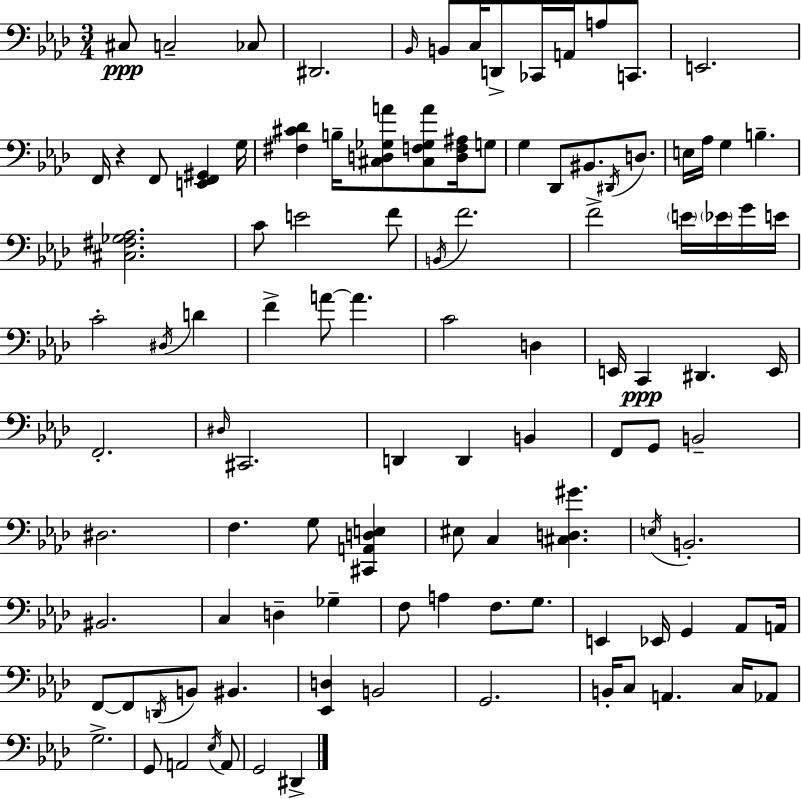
X:1
T:
M:3/4
L:1/8
K:Fm clef=bass
!ppp!^C, !tenuto!=C,4 _C, | ^D,,6 | {B,,/2} =B,, C,/2 !accent!=D,, _C,,/2 =A,,/2 =A, =C,,3/2 | =E,,6 |
F,,/2 z2 F,, [=E,,F,,^G,,]2 =G,/2 | [^F,^CD]2 !tenuto!=B,/2 [^C,=D,_G,=A] [^C,=F,_G,=A] [=D,=F,^A,]/2 =G, | G,2 D,, ^B,,3/2 {/^D,,/2} =D,3/2 | =E,/2 A,/2 G,2 !tenuto!=B,3 |
[^C,^F,_G,A,]6 | C =E4 F | {/=B,,/2} F6 | !accent!F4 =E/2 _E/2 G/2 =E/2 |
.C4 {/^D,/2} =D2 | !accent!F2 =A- =A3 | C4 =D,2 | =E,,/2 !ppp!C,,2 ^D,,3 =E,,/2 |
.F,,6 | {^D,/2} ^C,,6 | =D,,2 =D,,2 =B,,2 | F,, G,, !tenuto!=B,,4 |
^D,6 | F,3 G, [^C,,=A,,=D,=E,]2 | ^E, C,2 [^C,=D,^G]3 | {/=E,/2} .=B,,6 |
^B,,6 | C,2 !tenuto!=D,2 !tenuto!_G,2 | F, =A,2 F,3/2 G,3/2 | =E,,2 _E,,/2 G,,2 A,, =A,,/2 |
F,,- F,, {/=D,,/2} =B,, ^B,,3 | [E,,=D,]2 =B,,4 | G,,6 | .=B,,/2 C, =A,,3 C,/2 _A,, |
!accent!G,6 | G,, =A,,4 {/E,/2} =A,, | G,,4 !accent!^D,,2 |]